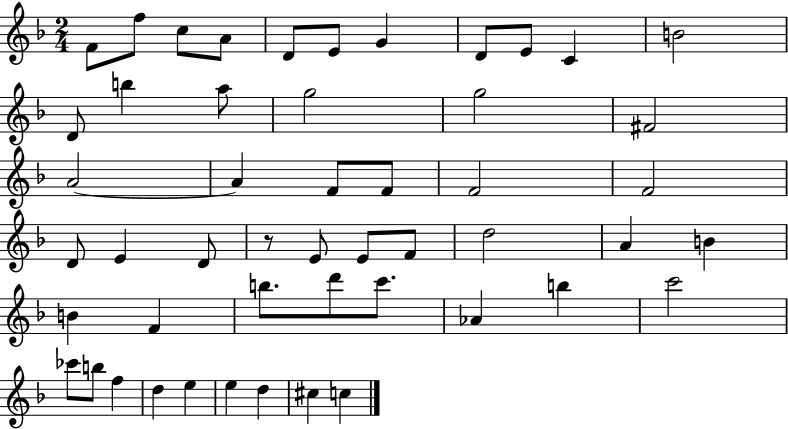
F4/e F5/e C5/e A4/e D4/e E4/e G4/q D4/e E4/e C4/q B4/h D4/e B5/q A5/e G5/h G5/h F#4/h A4/h A4/q F4/e F4/e F4/h F4/h D4/e E4/q D4/e R/e E4/e E4/e F4/e D5/h A4/q B4/q B4/q F4/q B5/e. D6/e C6/e. Ab4/q B5/q C6/h Cb6/e B5/e F5/q D5/q E5/q E5/q D5/q C#5/q C5/q